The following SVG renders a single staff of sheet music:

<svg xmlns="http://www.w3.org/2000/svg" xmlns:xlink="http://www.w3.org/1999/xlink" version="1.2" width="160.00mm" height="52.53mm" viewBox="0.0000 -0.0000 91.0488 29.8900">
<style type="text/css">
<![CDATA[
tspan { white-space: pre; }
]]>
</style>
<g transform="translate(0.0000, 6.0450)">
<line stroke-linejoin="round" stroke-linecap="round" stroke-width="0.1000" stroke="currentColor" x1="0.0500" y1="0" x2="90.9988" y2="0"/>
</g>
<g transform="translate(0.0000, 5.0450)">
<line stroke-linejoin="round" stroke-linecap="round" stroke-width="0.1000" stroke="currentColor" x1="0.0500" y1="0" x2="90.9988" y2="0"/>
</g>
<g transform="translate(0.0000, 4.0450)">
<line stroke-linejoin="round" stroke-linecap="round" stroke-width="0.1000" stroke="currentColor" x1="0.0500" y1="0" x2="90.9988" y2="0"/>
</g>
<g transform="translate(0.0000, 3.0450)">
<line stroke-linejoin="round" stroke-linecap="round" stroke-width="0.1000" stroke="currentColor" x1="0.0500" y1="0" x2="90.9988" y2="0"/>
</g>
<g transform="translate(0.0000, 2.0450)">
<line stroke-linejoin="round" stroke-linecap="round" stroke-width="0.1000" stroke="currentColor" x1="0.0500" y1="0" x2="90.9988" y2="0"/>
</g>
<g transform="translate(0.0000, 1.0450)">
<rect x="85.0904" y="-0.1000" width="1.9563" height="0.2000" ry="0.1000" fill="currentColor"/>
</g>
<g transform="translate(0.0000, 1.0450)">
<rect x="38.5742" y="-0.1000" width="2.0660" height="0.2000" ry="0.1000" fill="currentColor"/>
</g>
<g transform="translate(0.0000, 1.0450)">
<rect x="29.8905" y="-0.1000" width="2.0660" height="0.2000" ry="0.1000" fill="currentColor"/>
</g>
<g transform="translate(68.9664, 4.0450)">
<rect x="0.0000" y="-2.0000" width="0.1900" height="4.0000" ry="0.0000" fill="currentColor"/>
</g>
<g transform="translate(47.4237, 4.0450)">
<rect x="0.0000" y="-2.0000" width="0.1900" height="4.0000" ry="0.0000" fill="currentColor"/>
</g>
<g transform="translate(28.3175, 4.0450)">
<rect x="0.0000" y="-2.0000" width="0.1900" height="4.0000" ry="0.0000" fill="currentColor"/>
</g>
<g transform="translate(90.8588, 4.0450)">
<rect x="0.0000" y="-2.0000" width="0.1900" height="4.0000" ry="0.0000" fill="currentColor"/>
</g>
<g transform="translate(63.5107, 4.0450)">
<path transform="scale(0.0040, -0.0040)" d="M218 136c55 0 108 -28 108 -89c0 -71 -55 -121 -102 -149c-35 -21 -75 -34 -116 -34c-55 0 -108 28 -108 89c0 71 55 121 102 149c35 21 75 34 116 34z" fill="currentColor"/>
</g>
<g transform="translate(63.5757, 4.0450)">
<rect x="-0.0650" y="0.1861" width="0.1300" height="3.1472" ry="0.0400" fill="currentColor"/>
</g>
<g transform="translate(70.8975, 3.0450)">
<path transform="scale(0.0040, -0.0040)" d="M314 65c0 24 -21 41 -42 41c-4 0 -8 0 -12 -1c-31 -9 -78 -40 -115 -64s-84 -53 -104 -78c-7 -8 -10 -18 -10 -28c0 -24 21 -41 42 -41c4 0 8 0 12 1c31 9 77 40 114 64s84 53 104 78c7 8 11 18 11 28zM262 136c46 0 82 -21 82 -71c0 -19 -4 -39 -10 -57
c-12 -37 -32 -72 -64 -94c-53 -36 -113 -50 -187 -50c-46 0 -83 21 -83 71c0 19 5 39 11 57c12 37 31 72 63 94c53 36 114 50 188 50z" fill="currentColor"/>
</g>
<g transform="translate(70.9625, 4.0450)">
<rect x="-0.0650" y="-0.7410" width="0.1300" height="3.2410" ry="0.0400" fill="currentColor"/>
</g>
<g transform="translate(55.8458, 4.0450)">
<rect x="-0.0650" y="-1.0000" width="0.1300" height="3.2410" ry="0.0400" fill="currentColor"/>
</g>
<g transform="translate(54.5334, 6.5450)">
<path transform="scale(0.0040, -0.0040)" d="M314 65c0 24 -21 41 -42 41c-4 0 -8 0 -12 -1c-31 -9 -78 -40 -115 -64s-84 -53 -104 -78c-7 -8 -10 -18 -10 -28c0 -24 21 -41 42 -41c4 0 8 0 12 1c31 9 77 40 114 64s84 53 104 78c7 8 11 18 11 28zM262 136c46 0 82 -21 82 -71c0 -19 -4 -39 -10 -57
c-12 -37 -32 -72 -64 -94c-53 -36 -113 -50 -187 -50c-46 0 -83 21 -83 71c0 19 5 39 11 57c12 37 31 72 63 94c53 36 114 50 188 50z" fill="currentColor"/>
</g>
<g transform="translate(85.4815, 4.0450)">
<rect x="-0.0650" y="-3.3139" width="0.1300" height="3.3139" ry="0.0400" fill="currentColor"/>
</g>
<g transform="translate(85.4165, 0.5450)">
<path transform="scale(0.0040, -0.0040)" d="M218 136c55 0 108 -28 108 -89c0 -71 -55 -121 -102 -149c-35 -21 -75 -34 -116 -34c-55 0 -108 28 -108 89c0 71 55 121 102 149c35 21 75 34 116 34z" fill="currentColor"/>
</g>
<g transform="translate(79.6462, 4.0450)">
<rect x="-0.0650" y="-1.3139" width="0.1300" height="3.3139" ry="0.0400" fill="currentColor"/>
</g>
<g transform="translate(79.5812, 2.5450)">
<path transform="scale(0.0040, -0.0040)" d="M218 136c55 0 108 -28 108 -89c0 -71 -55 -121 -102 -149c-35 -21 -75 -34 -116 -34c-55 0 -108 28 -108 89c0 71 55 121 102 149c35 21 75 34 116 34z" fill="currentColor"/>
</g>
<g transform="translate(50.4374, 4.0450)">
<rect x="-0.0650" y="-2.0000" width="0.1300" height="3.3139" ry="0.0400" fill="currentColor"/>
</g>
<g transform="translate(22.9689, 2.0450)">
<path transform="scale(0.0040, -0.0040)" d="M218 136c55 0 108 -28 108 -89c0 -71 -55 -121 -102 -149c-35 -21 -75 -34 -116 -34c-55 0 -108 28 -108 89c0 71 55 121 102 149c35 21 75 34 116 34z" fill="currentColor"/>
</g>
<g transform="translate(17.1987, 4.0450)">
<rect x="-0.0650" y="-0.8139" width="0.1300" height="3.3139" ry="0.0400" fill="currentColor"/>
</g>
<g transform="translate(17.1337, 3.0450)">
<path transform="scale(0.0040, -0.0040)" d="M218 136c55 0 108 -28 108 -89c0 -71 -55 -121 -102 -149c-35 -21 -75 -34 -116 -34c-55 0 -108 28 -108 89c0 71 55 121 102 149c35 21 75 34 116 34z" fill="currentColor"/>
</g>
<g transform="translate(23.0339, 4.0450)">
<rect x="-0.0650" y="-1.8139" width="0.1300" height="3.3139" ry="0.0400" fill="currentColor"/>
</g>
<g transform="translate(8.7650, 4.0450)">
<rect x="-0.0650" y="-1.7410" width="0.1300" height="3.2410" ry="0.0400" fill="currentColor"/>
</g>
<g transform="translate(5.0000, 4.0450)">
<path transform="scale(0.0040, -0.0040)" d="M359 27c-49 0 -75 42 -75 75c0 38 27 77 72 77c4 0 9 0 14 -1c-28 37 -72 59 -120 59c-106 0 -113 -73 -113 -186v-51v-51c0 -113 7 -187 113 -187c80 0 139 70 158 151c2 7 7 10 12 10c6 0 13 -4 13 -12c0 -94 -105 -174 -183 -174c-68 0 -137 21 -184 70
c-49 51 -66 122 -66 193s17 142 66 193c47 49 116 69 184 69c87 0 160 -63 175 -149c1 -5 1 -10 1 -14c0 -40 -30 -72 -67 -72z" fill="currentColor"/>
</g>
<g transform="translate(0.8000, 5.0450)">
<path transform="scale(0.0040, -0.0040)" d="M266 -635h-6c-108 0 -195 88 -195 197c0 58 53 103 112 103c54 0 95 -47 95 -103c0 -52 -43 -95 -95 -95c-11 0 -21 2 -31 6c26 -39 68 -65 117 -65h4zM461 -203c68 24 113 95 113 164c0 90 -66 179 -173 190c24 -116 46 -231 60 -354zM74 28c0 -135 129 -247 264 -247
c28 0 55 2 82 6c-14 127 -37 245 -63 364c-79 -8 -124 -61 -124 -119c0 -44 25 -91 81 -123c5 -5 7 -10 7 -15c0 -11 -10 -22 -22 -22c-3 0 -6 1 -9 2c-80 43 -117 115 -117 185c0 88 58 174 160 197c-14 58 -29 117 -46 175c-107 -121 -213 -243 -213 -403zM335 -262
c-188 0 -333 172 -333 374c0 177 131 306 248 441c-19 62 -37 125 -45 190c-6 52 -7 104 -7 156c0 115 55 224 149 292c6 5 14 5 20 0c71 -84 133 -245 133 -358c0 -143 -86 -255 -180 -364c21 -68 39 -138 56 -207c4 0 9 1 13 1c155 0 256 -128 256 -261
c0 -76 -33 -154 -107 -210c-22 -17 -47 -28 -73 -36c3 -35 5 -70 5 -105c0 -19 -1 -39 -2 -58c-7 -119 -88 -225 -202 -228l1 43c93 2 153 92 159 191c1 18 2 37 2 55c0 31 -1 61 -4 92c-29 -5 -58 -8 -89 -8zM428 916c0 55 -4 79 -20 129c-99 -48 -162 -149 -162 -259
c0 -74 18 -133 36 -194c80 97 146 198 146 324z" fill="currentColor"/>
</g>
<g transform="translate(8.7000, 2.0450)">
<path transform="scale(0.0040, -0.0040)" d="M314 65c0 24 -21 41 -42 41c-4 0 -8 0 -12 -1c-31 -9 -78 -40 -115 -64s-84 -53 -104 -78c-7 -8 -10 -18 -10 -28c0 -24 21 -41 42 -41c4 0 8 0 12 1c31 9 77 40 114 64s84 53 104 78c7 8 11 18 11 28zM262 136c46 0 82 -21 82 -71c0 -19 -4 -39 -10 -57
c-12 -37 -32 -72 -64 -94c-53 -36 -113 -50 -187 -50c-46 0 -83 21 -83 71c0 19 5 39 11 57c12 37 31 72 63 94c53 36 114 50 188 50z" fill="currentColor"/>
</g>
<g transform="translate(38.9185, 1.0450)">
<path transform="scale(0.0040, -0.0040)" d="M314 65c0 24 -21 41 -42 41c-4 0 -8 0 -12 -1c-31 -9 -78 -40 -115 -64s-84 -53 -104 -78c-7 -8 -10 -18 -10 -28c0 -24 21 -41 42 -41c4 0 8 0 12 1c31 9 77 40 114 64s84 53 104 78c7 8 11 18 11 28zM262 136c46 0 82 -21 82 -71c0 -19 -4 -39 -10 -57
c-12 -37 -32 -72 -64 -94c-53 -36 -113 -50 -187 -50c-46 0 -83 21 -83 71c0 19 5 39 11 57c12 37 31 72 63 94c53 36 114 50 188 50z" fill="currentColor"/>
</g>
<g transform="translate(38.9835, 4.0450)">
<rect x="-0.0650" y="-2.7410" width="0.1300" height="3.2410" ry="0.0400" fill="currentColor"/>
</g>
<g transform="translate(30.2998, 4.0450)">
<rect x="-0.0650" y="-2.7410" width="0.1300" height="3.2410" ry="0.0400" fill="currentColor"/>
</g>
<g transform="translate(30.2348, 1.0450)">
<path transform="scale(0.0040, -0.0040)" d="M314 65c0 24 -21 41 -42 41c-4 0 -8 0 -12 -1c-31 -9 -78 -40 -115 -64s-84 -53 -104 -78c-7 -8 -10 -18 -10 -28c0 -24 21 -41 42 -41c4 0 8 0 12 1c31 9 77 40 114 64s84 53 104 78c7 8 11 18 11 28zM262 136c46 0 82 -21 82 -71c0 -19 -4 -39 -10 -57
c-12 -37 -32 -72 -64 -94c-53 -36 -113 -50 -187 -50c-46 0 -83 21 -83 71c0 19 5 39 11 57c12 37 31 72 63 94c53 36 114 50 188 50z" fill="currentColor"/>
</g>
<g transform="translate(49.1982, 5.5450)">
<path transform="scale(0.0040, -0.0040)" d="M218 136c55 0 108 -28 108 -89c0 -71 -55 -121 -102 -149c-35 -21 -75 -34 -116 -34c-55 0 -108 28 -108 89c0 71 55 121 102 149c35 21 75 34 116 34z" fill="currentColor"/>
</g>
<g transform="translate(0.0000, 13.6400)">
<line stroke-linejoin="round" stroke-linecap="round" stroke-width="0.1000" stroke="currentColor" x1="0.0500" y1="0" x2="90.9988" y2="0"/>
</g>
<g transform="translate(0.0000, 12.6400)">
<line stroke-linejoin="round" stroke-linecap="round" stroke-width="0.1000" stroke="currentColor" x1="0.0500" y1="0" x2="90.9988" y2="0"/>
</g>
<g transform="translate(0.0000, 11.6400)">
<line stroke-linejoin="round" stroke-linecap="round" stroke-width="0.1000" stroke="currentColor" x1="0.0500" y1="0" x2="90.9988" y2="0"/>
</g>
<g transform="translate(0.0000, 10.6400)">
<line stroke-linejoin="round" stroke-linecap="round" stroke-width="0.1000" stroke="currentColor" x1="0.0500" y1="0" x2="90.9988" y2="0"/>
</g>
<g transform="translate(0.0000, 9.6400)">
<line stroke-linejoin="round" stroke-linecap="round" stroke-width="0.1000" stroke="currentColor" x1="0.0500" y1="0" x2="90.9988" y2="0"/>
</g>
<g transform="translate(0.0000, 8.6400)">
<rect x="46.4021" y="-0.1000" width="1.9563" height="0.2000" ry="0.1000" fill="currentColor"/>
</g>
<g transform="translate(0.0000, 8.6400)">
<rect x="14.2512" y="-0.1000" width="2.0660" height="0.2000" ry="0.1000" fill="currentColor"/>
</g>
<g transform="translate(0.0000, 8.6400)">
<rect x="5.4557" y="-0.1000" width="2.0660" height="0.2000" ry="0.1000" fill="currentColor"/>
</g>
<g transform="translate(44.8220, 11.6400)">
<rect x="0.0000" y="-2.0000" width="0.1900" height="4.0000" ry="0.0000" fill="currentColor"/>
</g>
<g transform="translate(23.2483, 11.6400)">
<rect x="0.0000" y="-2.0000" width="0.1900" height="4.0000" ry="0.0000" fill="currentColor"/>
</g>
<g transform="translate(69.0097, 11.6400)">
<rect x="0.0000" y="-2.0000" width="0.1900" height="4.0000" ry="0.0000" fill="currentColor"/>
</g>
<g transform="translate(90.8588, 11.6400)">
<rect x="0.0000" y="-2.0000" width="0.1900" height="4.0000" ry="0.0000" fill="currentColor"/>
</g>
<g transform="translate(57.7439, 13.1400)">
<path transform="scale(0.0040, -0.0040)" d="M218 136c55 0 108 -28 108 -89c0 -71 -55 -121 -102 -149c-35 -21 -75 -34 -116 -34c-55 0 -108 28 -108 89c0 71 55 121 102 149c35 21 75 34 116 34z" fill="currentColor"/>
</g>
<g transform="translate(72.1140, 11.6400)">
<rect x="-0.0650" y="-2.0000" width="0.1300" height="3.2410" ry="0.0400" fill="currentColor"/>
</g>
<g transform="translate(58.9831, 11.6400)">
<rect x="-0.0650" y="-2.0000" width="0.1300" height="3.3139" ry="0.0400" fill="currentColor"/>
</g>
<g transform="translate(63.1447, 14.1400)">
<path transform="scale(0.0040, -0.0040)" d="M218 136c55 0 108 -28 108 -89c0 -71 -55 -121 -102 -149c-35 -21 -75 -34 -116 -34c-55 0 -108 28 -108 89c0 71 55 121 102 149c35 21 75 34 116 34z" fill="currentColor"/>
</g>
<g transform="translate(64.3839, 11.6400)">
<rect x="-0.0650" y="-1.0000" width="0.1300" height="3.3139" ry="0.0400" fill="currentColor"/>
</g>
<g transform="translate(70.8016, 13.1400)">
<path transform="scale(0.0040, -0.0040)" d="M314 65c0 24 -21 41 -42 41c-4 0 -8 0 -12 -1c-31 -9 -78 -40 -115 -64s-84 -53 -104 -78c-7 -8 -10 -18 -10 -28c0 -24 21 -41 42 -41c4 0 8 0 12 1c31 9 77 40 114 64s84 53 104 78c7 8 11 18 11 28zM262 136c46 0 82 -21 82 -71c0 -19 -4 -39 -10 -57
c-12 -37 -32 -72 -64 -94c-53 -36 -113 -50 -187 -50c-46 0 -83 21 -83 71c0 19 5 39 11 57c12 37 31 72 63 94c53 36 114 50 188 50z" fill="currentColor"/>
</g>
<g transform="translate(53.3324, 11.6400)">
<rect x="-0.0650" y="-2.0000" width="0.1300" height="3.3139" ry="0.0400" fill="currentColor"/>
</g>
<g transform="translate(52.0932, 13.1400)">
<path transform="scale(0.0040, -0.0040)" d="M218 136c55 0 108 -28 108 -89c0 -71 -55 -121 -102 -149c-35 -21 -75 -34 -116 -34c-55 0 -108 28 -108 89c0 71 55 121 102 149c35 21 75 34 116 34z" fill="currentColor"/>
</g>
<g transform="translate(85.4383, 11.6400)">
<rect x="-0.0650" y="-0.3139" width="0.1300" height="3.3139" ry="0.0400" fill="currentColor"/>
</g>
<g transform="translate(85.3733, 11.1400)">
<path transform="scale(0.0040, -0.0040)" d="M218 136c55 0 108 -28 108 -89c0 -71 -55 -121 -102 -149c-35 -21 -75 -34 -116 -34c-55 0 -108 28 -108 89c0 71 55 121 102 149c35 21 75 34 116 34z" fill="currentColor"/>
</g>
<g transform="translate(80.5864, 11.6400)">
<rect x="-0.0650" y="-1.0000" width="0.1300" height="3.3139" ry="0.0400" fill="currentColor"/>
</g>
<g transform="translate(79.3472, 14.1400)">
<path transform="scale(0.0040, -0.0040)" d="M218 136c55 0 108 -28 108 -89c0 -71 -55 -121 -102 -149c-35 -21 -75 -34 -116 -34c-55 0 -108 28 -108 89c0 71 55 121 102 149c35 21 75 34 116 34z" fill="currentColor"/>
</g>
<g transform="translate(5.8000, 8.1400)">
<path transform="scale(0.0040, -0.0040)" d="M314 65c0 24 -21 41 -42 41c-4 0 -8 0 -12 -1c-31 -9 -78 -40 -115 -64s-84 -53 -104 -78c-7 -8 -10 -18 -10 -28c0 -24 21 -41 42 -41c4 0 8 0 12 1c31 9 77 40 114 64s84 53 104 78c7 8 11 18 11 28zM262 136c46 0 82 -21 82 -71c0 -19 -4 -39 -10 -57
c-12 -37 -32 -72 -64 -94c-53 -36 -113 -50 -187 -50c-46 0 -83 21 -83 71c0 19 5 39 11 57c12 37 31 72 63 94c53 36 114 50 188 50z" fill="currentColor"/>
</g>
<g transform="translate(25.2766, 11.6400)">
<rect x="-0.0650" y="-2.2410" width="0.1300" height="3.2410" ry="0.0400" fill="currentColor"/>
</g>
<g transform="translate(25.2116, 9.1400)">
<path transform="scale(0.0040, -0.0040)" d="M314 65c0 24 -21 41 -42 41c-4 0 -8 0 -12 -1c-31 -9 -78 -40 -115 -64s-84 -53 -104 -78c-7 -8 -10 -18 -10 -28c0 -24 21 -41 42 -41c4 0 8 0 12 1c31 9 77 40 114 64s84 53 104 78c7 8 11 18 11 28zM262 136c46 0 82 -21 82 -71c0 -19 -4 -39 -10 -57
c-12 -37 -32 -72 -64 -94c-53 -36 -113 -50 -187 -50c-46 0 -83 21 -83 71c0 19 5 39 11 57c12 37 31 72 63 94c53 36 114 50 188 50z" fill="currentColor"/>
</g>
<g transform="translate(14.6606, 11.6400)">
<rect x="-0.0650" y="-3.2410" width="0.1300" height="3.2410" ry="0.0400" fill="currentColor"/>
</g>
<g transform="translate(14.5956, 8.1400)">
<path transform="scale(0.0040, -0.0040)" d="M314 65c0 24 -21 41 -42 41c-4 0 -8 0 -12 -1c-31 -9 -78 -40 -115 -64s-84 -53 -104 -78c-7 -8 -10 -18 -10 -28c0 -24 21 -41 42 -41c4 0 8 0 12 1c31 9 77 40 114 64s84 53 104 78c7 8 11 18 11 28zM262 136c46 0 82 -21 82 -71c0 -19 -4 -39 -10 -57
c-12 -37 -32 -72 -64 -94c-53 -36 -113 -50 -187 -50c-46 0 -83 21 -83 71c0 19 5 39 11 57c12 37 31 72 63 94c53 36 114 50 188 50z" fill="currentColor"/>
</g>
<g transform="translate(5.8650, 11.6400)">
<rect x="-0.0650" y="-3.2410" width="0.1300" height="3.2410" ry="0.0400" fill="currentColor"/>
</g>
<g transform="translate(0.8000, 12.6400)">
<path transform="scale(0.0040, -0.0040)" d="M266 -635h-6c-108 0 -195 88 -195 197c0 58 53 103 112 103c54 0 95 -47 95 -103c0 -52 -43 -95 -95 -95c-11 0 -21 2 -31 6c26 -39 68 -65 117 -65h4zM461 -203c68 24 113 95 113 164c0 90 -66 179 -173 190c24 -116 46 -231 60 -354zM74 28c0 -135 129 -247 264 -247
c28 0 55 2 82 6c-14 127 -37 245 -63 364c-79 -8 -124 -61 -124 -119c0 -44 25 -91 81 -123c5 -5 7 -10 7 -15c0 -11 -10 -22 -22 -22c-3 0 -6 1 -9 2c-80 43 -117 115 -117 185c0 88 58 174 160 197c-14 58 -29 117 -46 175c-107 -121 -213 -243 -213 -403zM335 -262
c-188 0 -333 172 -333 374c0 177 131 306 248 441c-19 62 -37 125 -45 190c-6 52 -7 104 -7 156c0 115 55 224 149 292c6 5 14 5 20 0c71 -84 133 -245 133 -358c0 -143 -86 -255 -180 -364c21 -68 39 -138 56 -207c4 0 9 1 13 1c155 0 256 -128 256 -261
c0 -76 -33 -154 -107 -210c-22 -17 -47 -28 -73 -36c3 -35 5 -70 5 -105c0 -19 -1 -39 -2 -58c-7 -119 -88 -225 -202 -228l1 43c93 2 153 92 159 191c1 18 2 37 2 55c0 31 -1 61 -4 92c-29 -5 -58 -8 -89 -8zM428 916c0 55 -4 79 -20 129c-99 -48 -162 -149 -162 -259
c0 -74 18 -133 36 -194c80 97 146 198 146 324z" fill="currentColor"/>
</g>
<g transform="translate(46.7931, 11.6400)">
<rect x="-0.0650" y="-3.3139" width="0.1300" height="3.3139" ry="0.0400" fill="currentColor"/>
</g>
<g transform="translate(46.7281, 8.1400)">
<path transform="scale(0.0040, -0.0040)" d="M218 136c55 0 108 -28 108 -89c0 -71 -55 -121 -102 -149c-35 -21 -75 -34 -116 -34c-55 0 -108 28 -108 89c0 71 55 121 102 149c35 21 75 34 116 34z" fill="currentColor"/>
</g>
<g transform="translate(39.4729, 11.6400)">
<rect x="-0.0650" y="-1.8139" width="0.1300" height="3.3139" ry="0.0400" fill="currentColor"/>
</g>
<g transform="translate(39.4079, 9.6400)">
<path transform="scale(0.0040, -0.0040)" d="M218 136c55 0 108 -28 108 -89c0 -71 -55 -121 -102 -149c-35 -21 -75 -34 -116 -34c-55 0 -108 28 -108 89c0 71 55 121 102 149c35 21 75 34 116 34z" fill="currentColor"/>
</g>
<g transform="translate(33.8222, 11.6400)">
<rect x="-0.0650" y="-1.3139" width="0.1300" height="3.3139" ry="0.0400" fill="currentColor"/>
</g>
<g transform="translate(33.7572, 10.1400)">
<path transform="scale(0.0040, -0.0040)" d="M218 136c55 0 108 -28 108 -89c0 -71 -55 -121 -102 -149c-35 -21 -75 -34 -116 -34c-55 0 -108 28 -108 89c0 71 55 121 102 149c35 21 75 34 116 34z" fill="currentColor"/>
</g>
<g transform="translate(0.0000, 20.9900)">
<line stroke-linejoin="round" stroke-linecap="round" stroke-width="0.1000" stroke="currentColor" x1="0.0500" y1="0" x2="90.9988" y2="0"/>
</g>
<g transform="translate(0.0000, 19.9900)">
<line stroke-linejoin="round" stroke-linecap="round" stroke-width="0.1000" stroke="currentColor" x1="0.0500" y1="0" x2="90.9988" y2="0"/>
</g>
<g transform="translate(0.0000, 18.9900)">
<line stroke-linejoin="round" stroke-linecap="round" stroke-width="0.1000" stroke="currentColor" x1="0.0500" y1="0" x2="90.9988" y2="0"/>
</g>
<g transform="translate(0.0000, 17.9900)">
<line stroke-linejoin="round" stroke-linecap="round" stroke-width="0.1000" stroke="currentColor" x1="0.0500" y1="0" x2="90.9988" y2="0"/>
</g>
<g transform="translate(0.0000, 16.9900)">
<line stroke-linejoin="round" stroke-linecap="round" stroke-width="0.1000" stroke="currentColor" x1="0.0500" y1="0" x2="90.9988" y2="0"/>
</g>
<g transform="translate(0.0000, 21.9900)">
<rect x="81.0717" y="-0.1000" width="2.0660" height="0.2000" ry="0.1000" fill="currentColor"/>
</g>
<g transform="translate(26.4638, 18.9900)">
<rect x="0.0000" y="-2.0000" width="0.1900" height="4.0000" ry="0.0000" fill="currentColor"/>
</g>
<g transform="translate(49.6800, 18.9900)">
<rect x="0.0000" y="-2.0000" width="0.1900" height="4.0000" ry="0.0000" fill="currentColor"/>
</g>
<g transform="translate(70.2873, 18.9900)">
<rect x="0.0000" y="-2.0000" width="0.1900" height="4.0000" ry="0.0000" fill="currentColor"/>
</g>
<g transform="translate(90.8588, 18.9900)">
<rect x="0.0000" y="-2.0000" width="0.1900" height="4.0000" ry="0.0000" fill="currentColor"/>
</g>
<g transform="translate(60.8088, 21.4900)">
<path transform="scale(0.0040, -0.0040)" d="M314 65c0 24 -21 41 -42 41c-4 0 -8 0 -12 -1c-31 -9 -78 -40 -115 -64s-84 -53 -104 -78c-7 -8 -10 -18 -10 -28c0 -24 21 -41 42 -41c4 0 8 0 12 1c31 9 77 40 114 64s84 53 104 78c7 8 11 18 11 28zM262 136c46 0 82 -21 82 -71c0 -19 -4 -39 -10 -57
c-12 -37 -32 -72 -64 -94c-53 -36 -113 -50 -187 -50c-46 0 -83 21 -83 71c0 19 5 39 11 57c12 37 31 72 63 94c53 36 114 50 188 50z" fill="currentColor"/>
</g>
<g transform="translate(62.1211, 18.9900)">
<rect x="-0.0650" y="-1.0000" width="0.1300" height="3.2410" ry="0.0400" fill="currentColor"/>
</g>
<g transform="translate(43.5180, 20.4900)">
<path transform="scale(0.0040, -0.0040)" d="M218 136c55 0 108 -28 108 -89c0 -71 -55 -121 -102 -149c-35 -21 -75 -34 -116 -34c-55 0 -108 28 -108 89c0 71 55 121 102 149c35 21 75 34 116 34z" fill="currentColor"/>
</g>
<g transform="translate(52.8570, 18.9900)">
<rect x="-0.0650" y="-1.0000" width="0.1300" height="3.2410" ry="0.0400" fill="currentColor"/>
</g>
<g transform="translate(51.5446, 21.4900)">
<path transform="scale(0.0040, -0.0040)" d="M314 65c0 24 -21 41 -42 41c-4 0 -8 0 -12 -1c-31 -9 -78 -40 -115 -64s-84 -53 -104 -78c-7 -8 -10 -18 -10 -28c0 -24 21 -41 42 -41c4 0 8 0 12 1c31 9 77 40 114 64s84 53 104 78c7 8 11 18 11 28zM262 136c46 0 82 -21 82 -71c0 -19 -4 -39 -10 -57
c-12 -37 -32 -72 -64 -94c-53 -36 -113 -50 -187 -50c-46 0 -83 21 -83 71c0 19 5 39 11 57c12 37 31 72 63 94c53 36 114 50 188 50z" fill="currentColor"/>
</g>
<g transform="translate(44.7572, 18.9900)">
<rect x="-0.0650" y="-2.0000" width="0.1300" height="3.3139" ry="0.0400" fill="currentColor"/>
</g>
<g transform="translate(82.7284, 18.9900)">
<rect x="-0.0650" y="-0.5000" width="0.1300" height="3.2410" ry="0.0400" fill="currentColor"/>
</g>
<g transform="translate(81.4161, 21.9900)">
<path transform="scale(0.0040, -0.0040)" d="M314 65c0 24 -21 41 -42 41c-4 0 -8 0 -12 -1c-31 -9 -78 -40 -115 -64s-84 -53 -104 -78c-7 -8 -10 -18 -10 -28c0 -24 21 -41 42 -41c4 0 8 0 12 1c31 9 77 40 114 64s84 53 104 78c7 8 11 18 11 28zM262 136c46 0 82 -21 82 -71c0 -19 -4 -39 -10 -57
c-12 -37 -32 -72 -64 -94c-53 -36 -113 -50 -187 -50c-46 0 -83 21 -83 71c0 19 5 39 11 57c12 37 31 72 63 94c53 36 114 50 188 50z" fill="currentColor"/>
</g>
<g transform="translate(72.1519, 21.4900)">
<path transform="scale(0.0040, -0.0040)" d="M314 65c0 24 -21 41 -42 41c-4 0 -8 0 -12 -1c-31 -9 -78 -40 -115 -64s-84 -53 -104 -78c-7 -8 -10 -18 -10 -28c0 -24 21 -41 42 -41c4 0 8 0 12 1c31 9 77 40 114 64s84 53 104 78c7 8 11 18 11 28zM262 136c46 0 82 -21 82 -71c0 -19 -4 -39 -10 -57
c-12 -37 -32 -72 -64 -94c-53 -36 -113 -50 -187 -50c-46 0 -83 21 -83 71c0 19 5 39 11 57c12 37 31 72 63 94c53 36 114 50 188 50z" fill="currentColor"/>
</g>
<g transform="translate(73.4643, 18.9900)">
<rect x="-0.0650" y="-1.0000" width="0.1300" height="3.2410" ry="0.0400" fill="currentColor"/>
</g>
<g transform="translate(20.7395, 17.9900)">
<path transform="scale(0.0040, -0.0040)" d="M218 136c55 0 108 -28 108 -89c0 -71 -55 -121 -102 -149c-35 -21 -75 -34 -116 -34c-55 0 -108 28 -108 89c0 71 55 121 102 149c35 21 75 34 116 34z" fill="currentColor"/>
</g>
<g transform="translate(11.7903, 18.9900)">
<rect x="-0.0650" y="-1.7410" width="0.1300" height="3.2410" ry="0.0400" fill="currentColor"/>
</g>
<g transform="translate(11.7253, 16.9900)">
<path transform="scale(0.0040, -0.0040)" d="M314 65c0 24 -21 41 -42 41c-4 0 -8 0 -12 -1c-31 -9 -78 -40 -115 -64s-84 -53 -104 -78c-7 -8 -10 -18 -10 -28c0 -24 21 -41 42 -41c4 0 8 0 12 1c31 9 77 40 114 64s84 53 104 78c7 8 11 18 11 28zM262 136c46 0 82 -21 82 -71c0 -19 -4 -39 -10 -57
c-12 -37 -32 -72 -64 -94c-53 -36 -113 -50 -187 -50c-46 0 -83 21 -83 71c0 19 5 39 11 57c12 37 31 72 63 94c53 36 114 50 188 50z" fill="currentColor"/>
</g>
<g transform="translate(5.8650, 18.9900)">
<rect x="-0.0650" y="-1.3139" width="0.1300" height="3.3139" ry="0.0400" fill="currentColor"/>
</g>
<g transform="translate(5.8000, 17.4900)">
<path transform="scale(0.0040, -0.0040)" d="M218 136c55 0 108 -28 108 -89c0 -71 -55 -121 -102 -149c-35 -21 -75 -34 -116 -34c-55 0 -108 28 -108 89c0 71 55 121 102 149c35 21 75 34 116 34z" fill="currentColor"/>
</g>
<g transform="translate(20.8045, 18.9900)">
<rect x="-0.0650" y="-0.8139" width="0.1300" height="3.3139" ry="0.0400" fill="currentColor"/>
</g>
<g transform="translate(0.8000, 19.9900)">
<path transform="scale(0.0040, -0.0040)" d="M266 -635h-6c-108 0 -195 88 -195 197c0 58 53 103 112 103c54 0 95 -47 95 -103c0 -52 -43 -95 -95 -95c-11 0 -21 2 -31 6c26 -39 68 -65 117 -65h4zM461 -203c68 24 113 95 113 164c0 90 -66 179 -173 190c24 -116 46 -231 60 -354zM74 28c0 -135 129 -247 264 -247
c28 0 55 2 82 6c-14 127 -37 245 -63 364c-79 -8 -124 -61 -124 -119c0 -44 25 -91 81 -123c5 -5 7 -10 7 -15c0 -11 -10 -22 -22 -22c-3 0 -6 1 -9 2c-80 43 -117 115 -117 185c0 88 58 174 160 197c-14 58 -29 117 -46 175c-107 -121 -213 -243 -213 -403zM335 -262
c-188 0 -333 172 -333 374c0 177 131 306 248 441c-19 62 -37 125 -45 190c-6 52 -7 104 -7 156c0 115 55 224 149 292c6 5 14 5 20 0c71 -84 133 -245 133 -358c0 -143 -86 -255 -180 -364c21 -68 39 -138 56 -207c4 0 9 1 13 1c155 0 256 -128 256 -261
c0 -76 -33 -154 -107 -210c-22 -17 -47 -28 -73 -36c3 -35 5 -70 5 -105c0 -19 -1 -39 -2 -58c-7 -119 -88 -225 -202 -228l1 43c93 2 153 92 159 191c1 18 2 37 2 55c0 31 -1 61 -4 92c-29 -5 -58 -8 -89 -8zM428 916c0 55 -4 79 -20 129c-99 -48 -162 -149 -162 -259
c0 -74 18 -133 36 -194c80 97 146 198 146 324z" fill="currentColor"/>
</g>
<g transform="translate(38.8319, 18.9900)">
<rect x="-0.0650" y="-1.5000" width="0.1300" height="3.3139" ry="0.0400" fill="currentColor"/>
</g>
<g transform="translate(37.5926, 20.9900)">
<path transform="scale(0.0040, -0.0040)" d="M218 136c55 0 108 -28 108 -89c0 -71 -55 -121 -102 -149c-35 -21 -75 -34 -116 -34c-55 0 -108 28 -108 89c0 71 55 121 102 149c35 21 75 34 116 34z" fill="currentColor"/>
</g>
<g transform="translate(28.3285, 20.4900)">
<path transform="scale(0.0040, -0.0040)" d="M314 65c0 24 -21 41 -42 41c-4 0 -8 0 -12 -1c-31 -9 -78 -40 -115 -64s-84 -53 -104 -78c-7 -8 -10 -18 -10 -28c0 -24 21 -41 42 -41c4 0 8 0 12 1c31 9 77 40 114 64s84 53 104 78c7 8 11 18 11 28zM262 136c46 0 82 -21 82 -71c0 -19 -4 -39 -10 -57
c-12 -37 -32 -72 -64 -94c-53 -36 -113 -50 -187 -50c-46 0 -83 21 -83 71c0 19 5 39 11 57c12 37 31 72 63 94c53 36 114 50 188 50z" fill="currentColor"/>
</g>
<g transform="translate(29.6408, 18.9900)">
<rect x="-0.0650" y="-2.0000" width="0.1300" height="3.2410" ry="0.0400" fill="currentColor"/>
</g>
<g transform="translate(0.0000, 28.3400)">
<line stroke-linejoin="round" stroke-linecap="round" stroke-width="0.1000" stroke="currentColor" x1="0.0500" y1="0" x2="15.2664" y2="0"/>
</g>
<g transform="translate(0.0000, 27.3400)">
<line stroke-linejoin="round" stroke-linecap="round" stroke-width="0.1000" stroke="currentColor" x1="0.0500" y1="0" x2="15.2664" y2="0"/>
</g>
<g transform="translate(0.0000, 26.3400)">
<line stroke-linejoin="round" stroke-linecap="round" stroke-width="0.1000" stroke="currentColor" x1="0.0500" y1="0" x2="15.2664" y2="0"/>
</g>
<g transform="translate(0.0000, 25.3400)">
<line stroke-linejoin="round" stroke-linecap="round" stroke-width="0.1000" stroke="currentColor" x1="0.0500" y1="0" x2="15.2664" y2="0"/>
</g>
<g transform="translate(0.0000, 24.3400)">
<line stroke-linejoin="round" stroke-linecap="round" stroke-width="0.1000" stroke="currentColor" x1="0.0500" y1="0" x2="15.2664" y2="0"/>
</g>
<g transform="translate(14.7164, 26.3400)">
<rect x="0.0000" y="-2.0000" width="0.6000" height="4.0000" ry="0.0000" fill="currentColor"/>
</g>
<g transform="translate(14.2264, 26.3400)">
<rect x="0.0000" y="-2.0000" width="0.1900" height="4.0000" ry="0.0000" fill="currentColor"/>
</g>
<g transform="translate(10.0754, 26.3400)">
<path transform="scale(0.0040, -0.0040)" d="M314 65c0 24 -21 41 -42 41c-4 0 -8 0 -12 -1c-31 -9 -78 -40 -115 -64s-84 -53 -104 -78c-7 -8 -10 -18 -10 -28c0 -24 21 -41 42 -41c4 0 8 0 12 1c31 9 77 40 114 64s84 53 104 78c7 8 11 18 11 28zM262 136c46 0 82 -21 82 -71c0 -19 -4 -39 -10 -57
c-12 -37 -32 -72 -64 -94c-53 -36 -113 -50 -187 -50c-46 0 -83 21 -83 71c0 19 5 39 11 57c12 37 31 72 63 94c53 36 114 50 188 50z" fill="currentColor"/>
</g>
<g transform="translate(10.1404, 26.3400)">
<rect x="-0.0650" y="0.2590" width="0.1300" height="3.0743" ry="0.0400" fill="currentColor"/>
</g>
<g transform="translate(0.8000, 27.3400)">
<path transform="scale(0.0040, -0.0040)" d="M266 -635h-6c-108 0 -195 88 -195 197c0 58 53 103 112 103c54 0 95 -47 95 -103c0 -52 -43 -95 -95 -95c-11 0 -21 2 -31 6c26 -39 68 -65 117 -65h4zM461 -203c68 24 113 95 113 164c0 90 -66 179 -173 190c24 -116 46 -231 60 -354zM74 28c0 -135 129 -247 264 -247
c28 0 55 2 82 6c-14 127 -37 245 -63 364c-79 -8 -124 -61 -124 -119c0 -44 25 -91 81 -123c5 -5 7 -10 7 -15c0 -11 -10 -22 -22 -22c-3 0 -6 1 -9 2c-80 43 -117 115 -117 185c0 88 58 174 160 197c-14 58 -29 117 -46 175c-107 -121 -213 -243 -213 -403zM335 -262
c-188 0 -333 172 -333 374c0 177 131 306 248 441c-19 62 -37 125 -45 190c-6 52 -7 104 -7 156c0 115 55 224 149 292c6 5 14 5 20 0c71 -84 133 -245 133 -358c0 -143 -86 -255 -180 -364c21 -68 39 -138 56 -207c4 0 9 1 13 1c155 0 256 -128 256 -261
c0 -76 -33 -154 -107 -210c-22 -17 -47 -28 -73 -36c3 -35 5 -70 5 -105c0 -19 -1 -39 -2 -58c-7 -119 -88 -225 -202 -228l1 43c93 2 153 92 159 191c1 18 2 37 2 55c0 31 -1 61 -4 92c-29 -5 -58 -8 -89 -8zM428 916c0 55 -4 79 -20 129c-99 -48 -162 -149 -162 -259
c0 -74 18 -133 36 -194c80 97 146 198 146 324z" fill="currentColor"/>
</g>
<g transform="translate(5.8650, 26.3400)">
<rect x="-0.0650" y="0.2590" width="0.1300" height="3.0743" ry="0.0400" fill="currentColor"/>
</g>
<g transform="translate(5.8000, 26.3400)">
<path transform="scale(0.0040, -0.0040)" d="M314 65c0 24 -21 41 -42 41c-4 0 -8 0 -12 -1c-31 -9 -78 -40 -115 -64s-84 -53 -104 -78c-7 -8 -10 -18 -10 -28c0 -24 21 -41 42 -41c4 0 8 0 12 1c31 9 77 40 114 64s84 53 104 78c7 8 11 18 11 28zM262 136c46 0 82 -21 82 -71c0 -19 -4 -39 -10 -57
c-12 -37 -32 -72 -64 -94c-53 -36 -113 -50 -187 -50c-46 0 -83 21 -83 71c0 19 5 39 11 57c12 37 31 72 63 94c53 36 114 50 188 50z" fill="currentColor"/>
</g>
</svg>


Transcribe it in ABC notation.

X:1
T:
M:C
L:1/8
K:C
f4 d2 f2 | a4 a4 | F2 D4 B2 | d4 e2 b2 |
b4 b4 | g4 e2 f2 | b2 F2 F2 D2 | F4 D2 c2 |
e2 f4 d2 | F4 E2 F2 | D4 D4 | D4 C4 |
B4 B4 |]